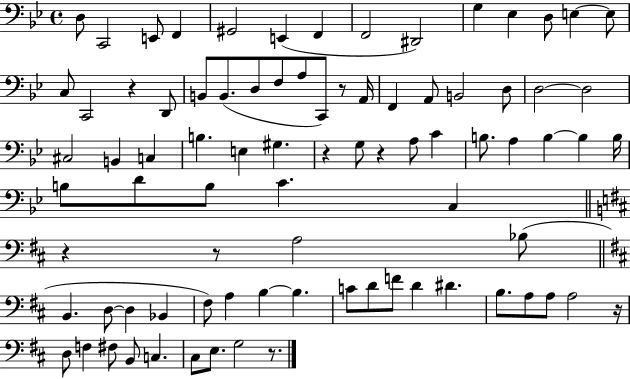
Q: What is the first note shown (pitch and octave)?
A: D3